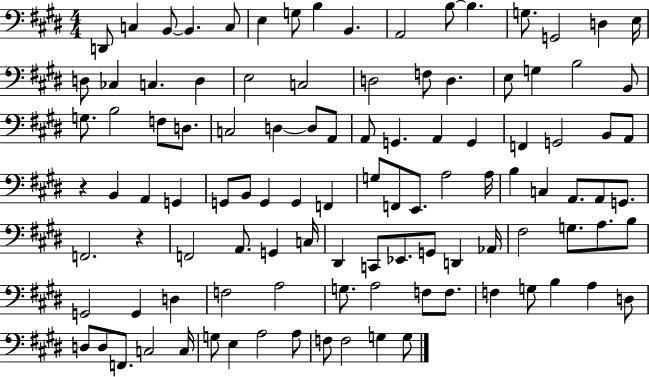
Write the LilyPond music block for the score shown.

{
  \clef bass
  \numericTimeSignature
  \time 4/4
  \key e \major
  d,8 c4 b,8~ b,4. c8 | e4 g8 b4 b,4. | a,2 b8~ b4. | g8. g,2 d4 e16 | \break d8 ces4 c4. d4 | e2 c2 | d2 f8 d4. | e8 g4 b2 b,8 | \break g8. b2 f8 d8. | c2 d4~ d8 a,8 | a,8 g,4. a,4 g,4 | f,4 g,2 b,8 a,8 | \break r4 b,4 a,4 g,4 | g,8 b,8 g,4 g,4 f,4 | g8 f,8 e,8. a2 a16 | b4 c4 a,8. a,8 g,8. | \break f,2. r4 | f,2 a,8. g,4 c16 | dis,4 c,8 ees,8. g,8 d,4 aes,16 | fis2 g8. a8. b8 | \break g,2 g,4 d4 | f2 a2 | g8. a2 f8 f8. | f4 g8 b4 a4 d8 | \break d8 d8 f,8. c2 c16 | g8 e4 a2 a8 | f8 f2 g4 g8 | \bar "|."
}